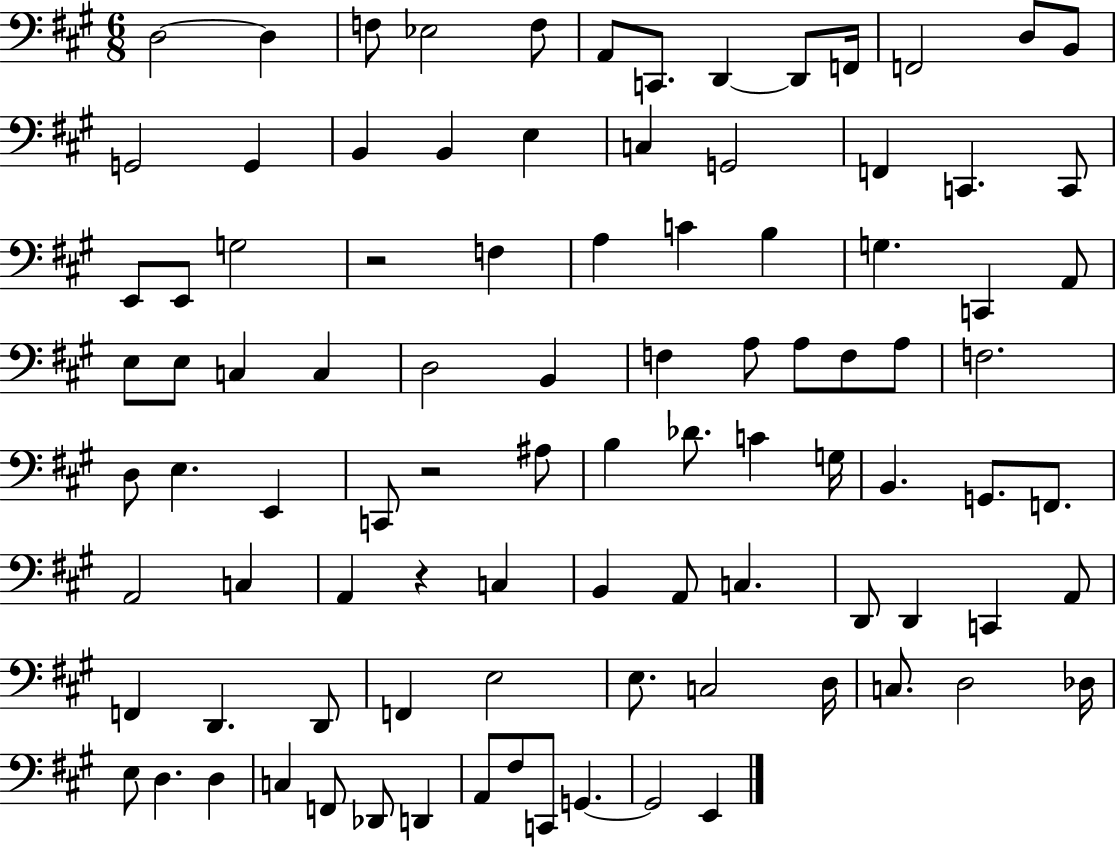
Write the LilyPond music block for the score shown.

{
  \clef bass
  \numericTimeSignature
  \time 6/8
  \key a \major
  d2~ d4 | f8 ees2 f8 | a,8 c,8. d,4~ d,8 f,16 | f,2 d8 b,8 | \break g,2 g,4 | b,4 b,4 e4 | c4 g,2 | f,4 c,4. c,8 | \break e,8 e,8 g2 | r2 f4 | a4 c'4 b4 | g4. c,4 a,8 | \break e8 e8 c4 c4 | d2 b,4 | f4 a8 a8 f8 a8 | f2. | \break d8 e4. e,4 | c,8 r2 ais8 | b4 des'8. c'4 g16 | b,4. g,8. f,8. | \break a,2 c4 | a,4 r4 c4 | b,4 a,8 c4. | d,8 d,4 c,4 a,8 | \break f,4 d,4. d,8 | f,4 e2 | e8. c2 d16 | c8. d2 des16 | \break e8 d4. d4 | c4 f,8 des,8 d,4 | a,8 fis8 c,8 g,4.~ | g,2 e,4 | \break \bar "|."
}